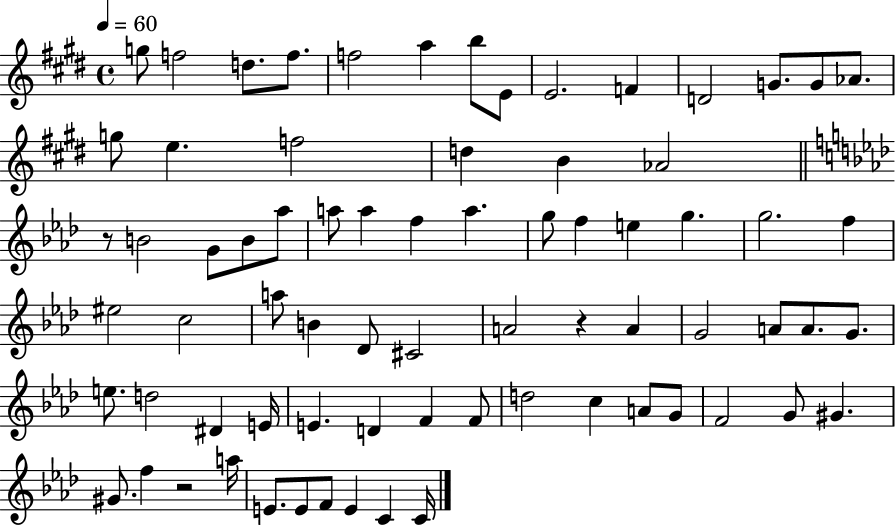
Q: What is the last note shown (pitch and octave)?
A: C4